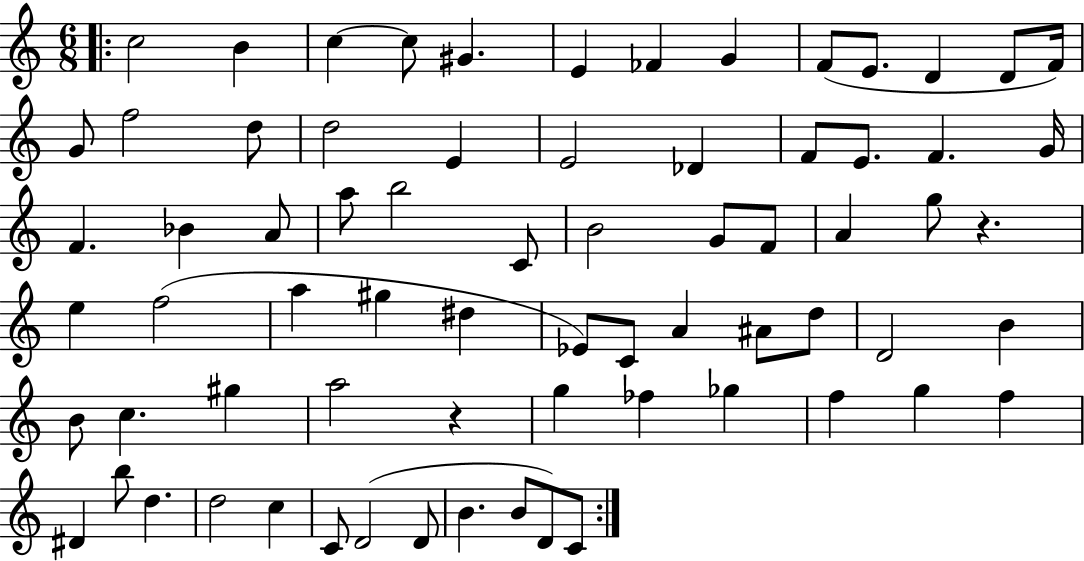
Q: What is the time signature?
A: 6/8